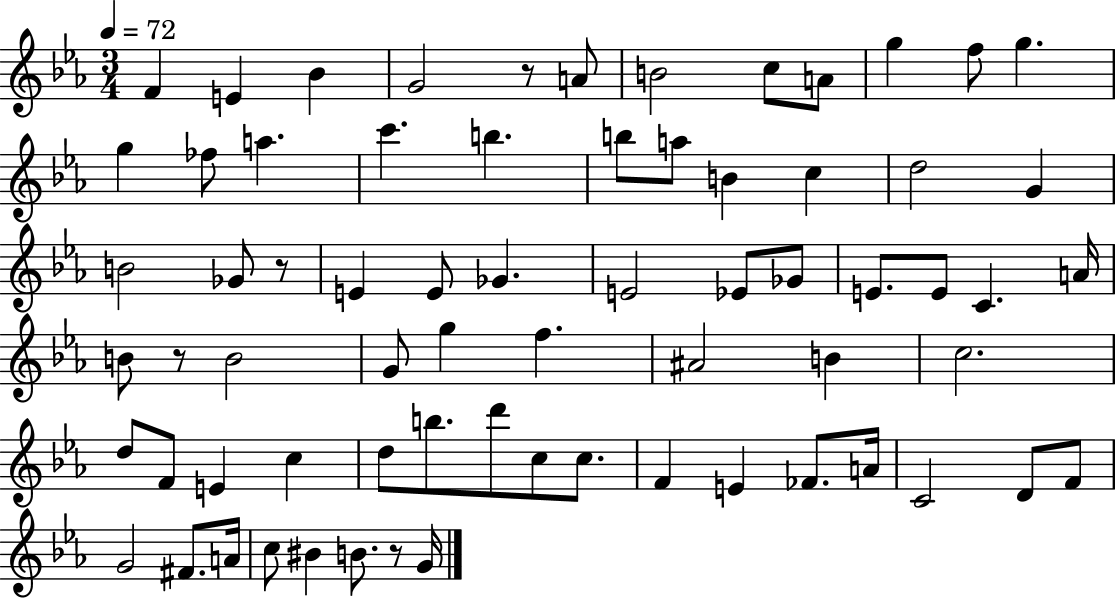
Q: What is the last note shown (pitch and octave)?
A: G4